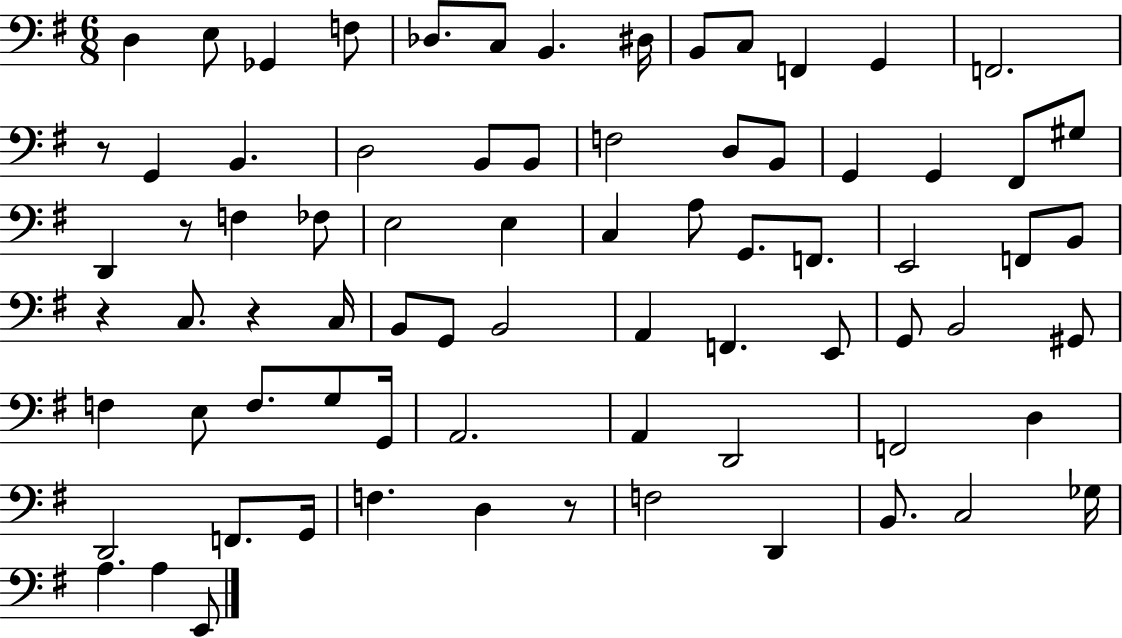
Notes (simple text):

D3/q E3/e Gb2/q F3/e Db3/e. C3/e B2/q. D#3/s B2/e C3/e F2/q G2/q F2/h. R/e G2/q B2/q. D3/h B2/e B2/e F3/h D3/e B2/e G2/q G2/q F#2/e G#3/e D2/q R/e F3/q Fb3/e E3/h E3/q C3/q A3/e G2/e. F2/e. E2/h F2/e B2/e R/q C3/e. R/q C3/s B2/e G2/e B2/h A2/q F2/q. E2/e G2/e B2/h G#2/e F3/q E3/e F3/e. G3/e G2/s A2/h. A2/q D2/h F2/h D3/q D2/h F2/e. G2/s F3/q. D3/q R/e F3/h D2/q B2/e. C3/h Gb3/s A3/q. A3/q E2/e